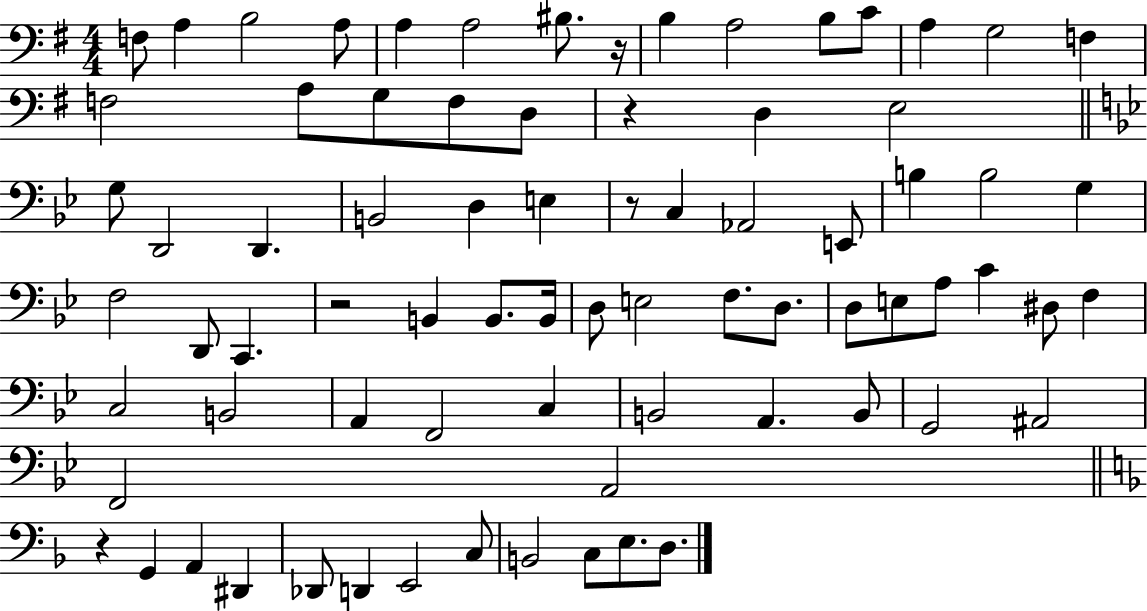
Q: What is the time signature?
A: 4/4